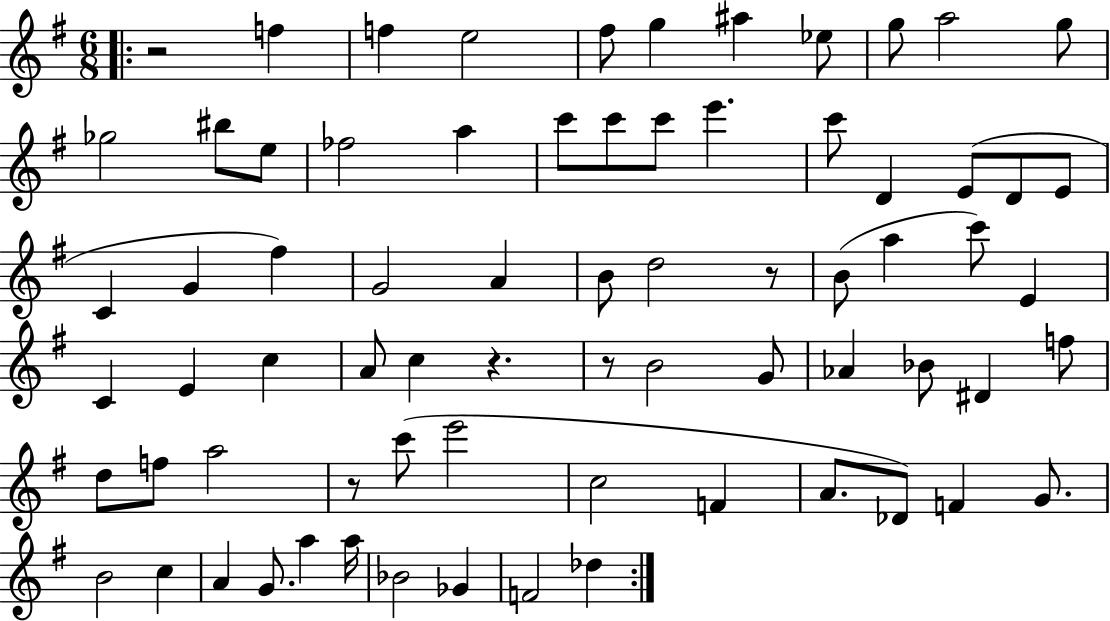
{
  \clef treble
  \numericTimeSignature
  \time 6/8
  \key g \major
  \repeat volta 2 { \bar ".|:" r2 f''4 | f''4 e''2 | fis''8 g''4 ais''4 ees''8 | g''8 a''2 g''8 | \break ges''2 bis''8 e''8 | fes''2 a''4 | c'''8 c'''8 c'''8 e'''4. | c'''8 d'4 e'8( d'8 e'8 | \break c'4 g'4 fis''4) | g'2 a'4 | b'8 d''2 r8 | b'8( a''4 c'''8) e'4 | \break c'4 e'4 c''4 | a'8 c''4 r4. | r8 b'2 g'8 | aes'4 bes'8 dis'4 f''8 | \break d''8 f''8 a''2 | r8 c'''8( e'''2 | c''2 f'4 | a'8. des'8) f'4 g'8. | \break b'2 c''4 | a'4 g'8. a''4 a''16 | bes'2 ges'4 | f'2 des''4 | \break }
}